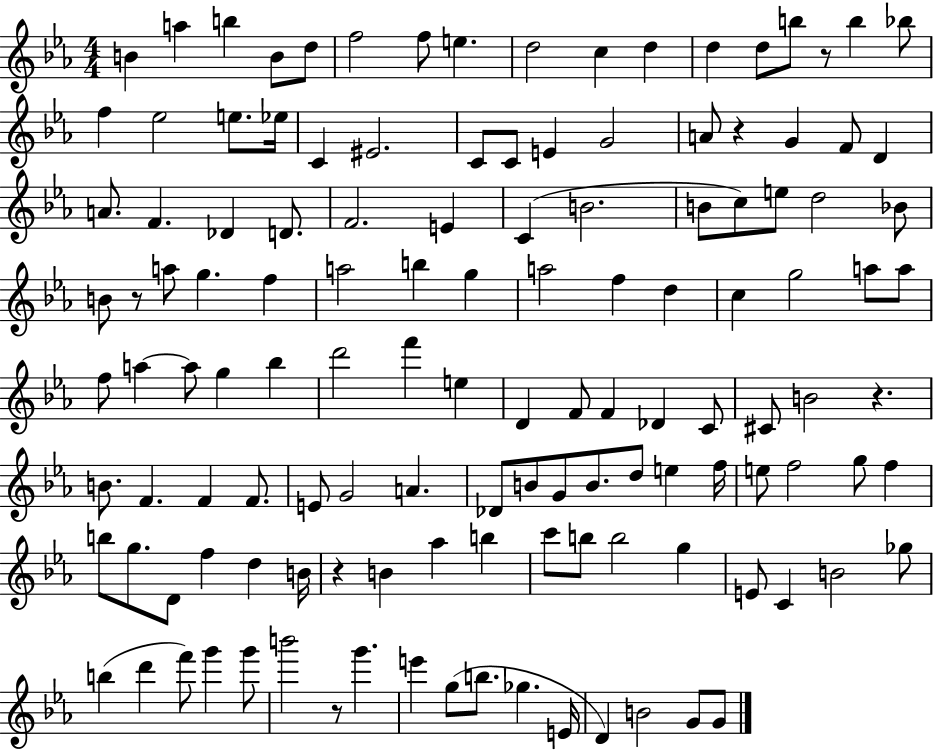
{
  \clef treble
  \numericTimeSignature
  \time 4/4
  \key ees \major
  b'4 a''4 b''4 b'8 d''8 | f''2 f''8 e''4. | d''2 c''4 d''4 | d''4 d''8 b''8 r8 b''4 bes''8 | \break f''4 ees''2 e''8. ees''16 | c'4 eis'2. | c'8 c'8 e'4 g'2 | a'8 r4 g'4 f'8 d'4 | \break a'8. f'4. des'4 d'8. | f'2. e'4 | c'4( b'2. | b'8 c''8) e''8 d''2 bes'8 | \break b'8 r8 a''8 g''4. f''4 | a''2 b''4 g''4 | a''2 f''4 d''4 | c''4 g''2 a''8 a''8 | \break f''8 a''4~ a''8 g''4 bes''4 | d'''2 f'''4 e''4 | d'4 f'8 f'4 des'4 c'8 | cis'8 b'2 r4. | \break b'8. f'4. f'4 f'8. | e'8 g'2 a'4. | des'8 b'8 g'8 b'8. d''8 e''4 f''16 | e''8 f''2 g''8 f''4 | \break b''8 g''8. d'8 f''4 d''4 b'16 | r4 b'4 aes''4 b''4 | c'''8 b''8 b''2 g''4 | e'8 c'4 b'2 ges''8 | \break b''4( d'''4 f'''8) g'''4 g'''8 | b'''2 r8 g'''4. | e'''4 g''8( b''8. ges''4. e'16 | d'4) b'2 g'8 g'8 | \break \bar "|."
}